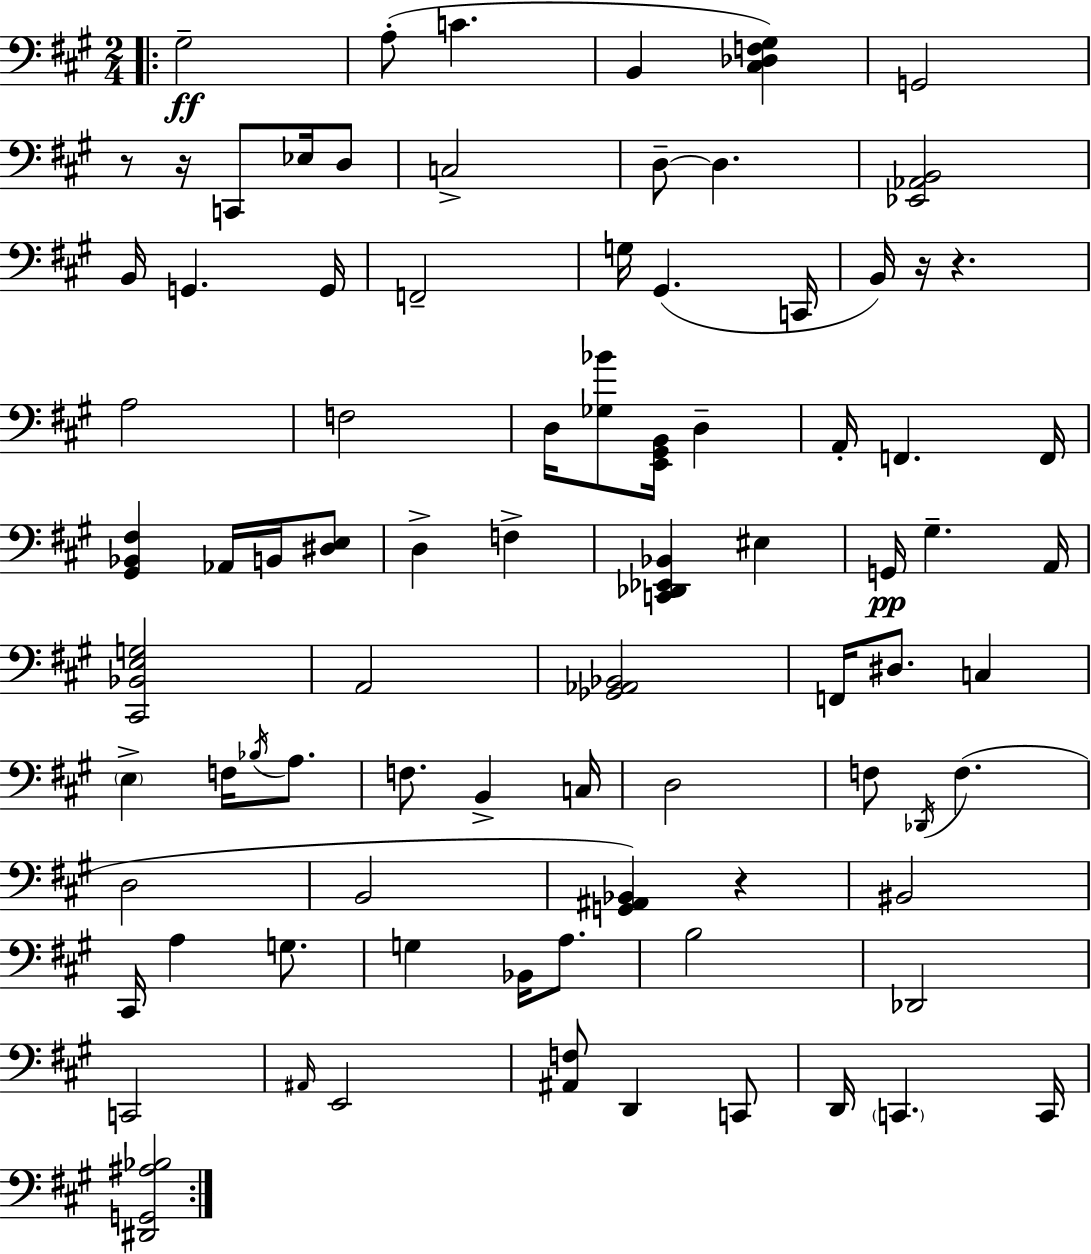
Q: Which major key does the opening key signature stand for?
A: A major